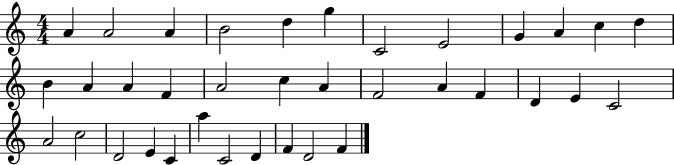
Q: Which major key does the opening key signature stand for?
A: C major